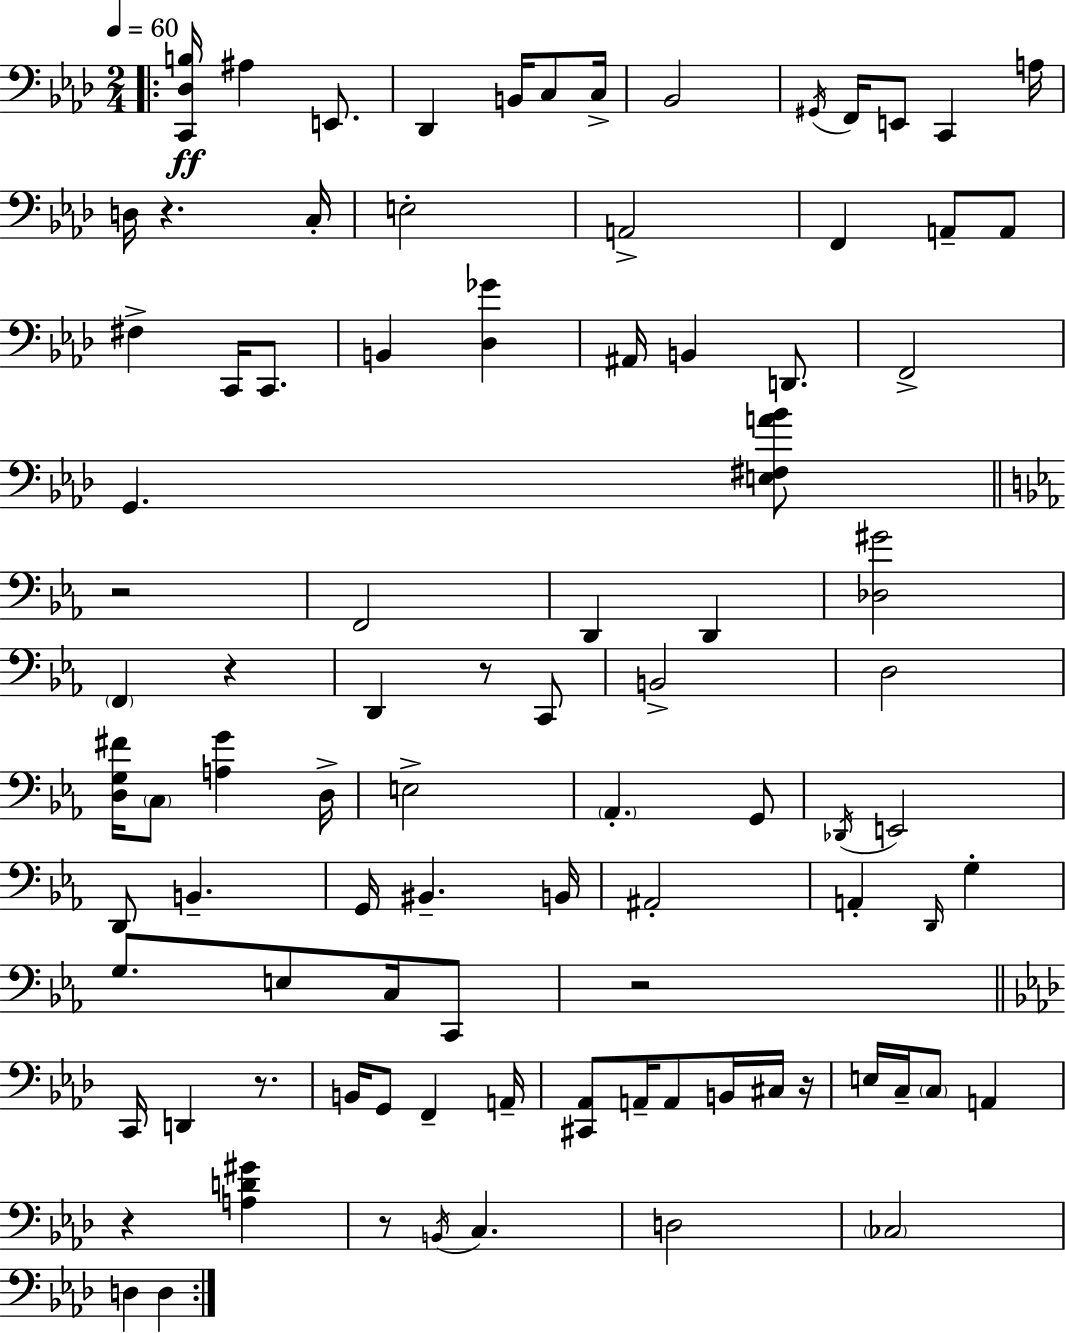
{
  \clef bass
  \numericTimeSignature
  \time 2/4
  \key f \minor
  \tempo 4 = 60
  \repeat volta 2 { \bar ".|:" <c, des b>16\ff ais4 e,8. | des,4 b,16 c8 c16-> | bes,2 | \acciaccatura { gis,16 } f,16 e,8 c,4 a16 | \break d16 r4. c16-. | e2-. | a,2-> | f,4 a,8-- a,8 | \break fis4-> c,16 c,8. | b,4 <des ges'>4 | ais,16 b,4 d,8. | f,2-> | \break g,4. <e fis a' bes'>8 | \bar "||" \break \key ees \major r2 | f,2 | d,4 d,4 | <des gis'>2 | \break \parenthesize f,4 r4 | d,4 r8 c,8 | b,2-> | d2 | \break <d g fis'>16 \parenthesize c8 <a g'>4 d16-> | e2-> | \parenthesize aes,4.-. g,8 | \acciaccatura { des,16 } e,2 | \break d,8 b,4.-- | g,16 bis,4.-- b,16 | ais,2-. | a,4-. \grace { d,16 } g4-. | \break g8. e8 c16 c,8 | r2 | \bar "||" \break \key aes \major c,16 d,4 r8. | b,16 g,8 f,4-- a,16-- | <cis, aes,>8 a,16-- a,8 b,16 cis16 r16 | e16 c16-- \parenthesize c8 a,4 | \break r4 <a d' gis'>4 | r8 \acciaccatura { b,16 } c4. | d2 | \parenthesize ces2 | \break d4 d4 | }
}